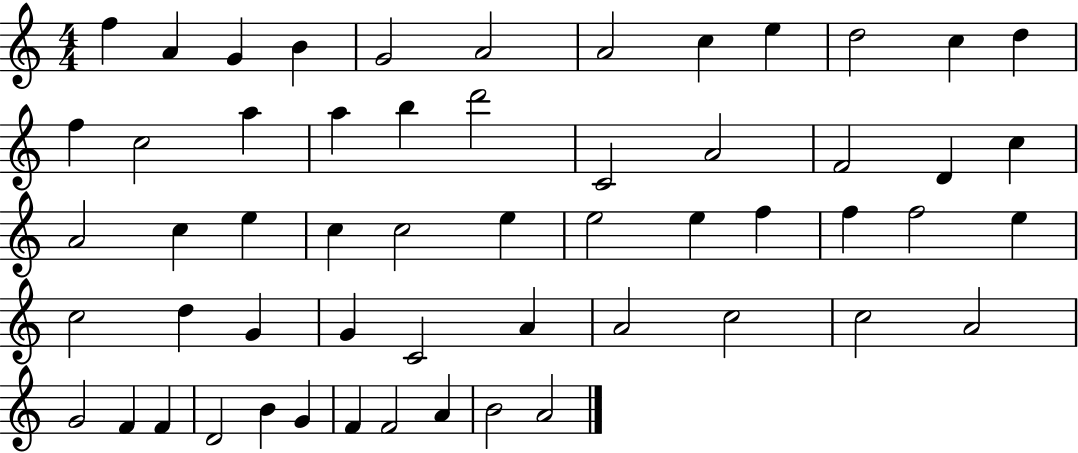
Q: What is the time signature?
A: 4/4